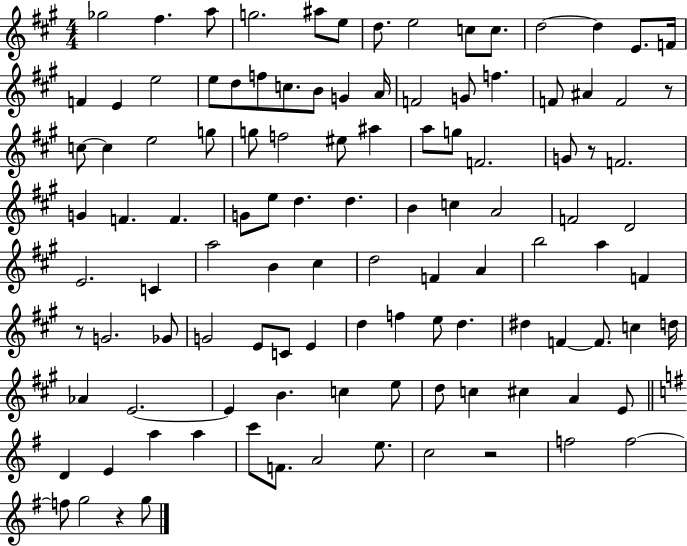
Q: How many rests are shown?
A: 5